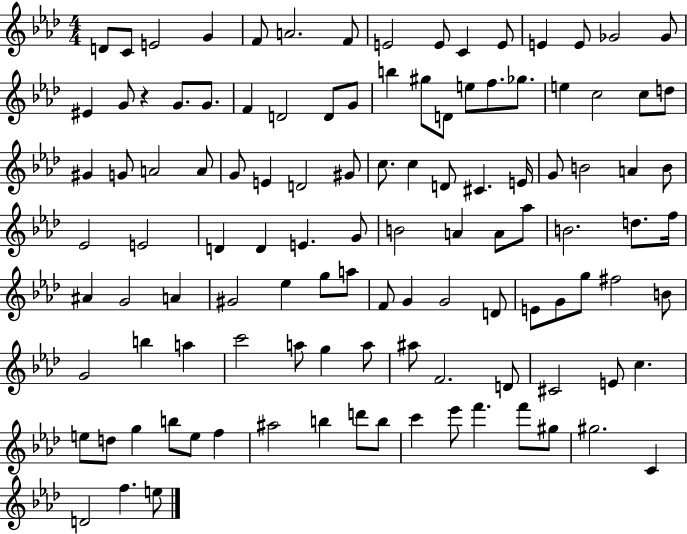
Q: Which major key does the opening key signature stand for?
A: Ab major